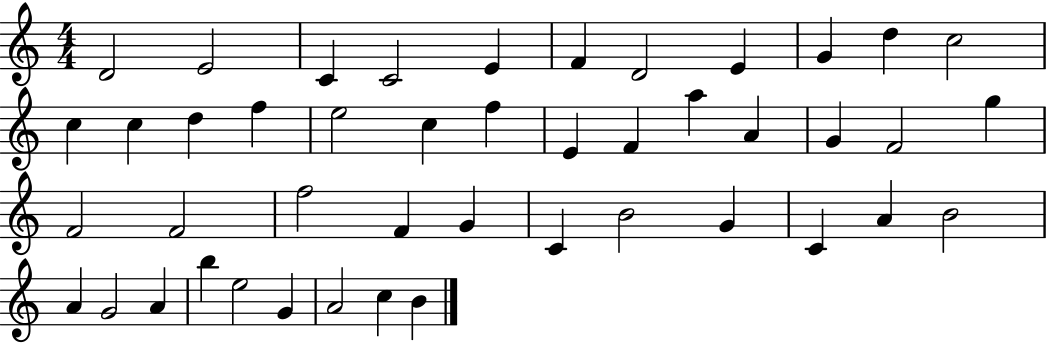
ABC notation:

X:1
T:
M:4/4
L:1/8
K:C
D4 E4 | C2 C4 E2 | F2 D4 E2 | G2 d2 c4 |
c2 c2 d2 f2 | e4 c2 f2 | E2 F2 a2 A2 | G2 F4 g2 |
F4 F4 | f4 F2 G2 | C2 B4 G2 | C2 A2 B4 |
A2 G4 A2 | b2 e4 G2 | A4 c2 B2 |]